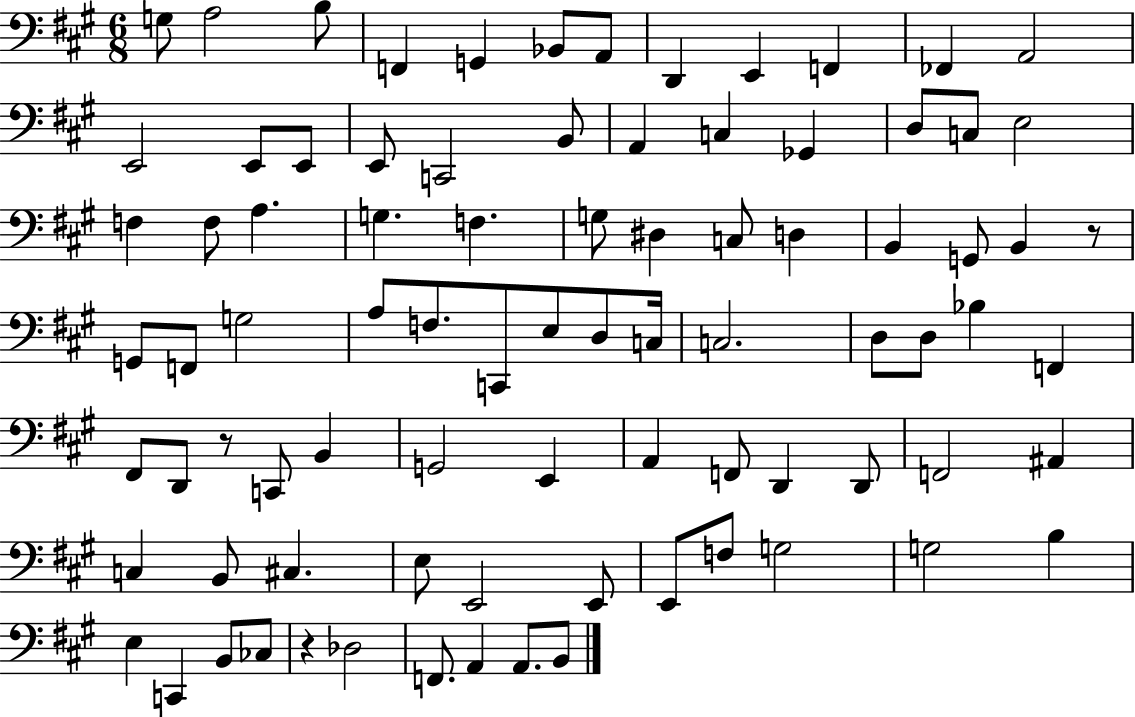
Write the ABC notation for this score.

X:1
T:
M:6/8
L:1/8
K:A clef=bass
=G, A,4 B, | =F,,2 =G,,2 _B,, A,, | D,,2 E,,2 =F,,2 | _F,,2 A,,4 |
E,,4 E,, E,, | E,, =C,,4 B,, | A,,2 =C,2 _G,,2 | D, =C, E,4 |
=F,2 =F, A,3 | =G,3 =F,3 | =G, ^D,2 =C, =D,2 | B,,2 =G,, B,,2 z |
=G,, =F,, =G,4 | A, =F,3/2 =C,, E, D, =C,/2 | =C,6 | D, D, _B,2 =F,,2 |
F,, D,, z =C,, B,,2 | =G,,4 E,,2 | A,,2 =F,, D,,2 D,, | =F,,4 ^A,,2 |
=C,2 B,, ^C,3 | E, E,,4 E,, | E,, =F, =G,4 | =G,4 B,2 |
E,2 =C,,2 B,, _C, | z2 _D,4 | =F,,3/2 A,,2 A,,3/2 B,, |]